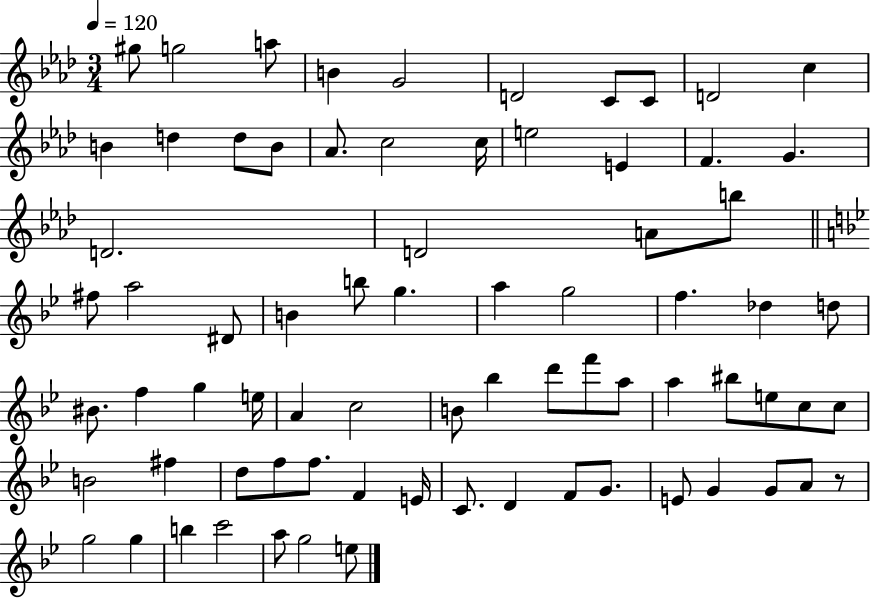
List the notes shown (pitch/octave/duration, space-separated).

G#5/e G5/h A5/e B4/q G4/h D4/h C4/e C4/e D4/h C5/q B4/q D5/q D5/e B4/e Ab4/e. C5/h C5/s E5/h E4/q F4/q. G4/q. D4/h. D4/h A4/e B5/e F#5/e A5/h D#4/e B4/q B5/e G5/q. A5/q G5/h F5/q. Db5/q D5/e B#4/e. F5/q G5/q E5/s A4/q C5/h B4/e Bb5/q D6/e F6/e A5/e A5/q B#5/e E5/e C5/e C5/e B4/h F#5/q D5/e F5/e F5/e. F4/q E4/s C4/e. D4/q F4/e G4/e. E4/e G4/q G4/e A4/e R/e G5/h G5/q B5/q C6/h A5/e G5/h E5/e